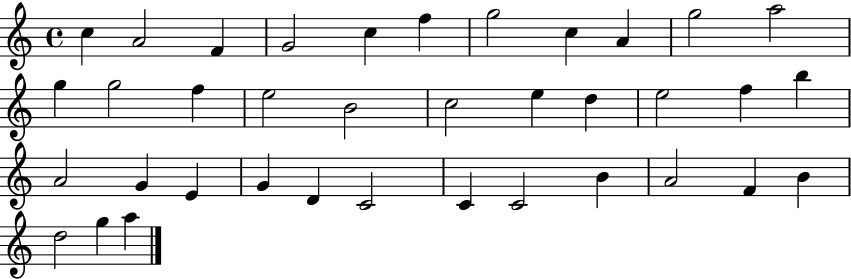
C5/q A4/h F4/q G4/h C5/q F5/q G5/h C5/q A4/q G5/h A5/h G5/q G5/h F5/q E5/h B4/h C5/h E5/q D5/q E5/h F5/q B5/q A4/h G4/q E4/q G4/q D4/q C4/h C4/q C4/h B4/q A4/h F4/q B4/q D5/h G5/q A5/q